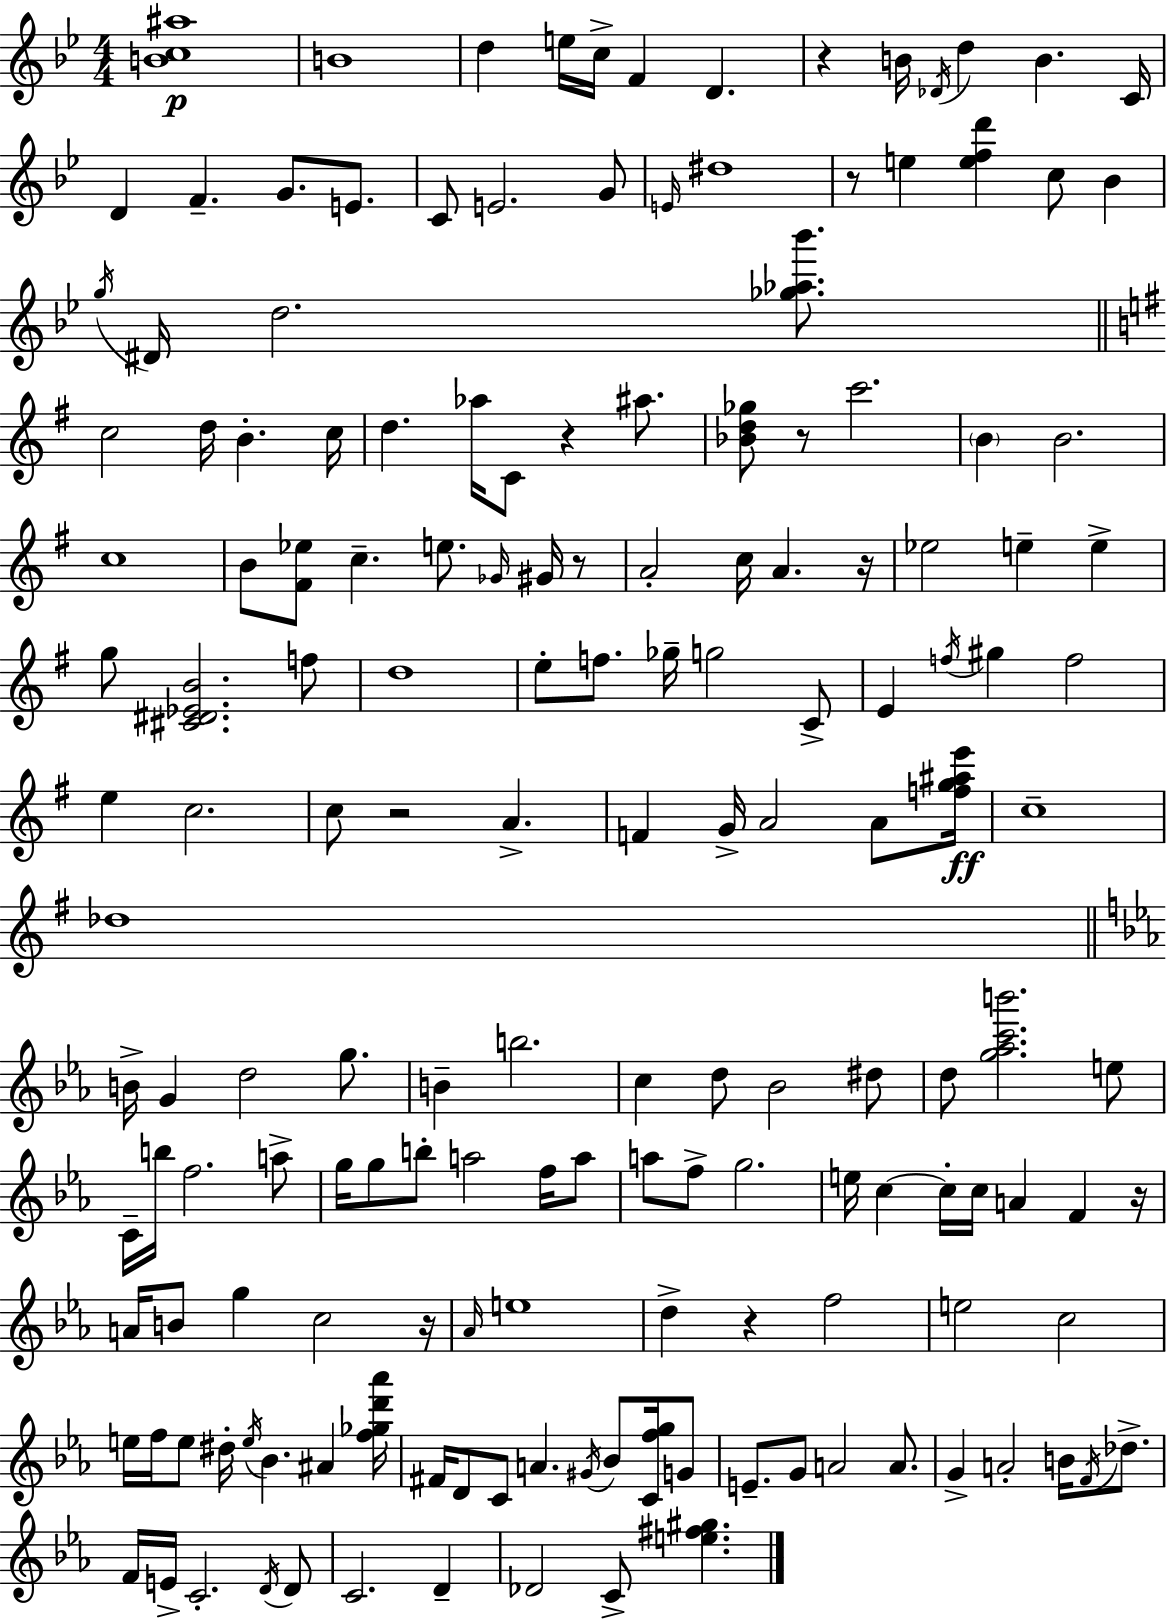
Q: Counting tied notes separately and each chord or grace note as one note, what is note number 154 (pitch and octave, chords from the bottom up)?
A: C4